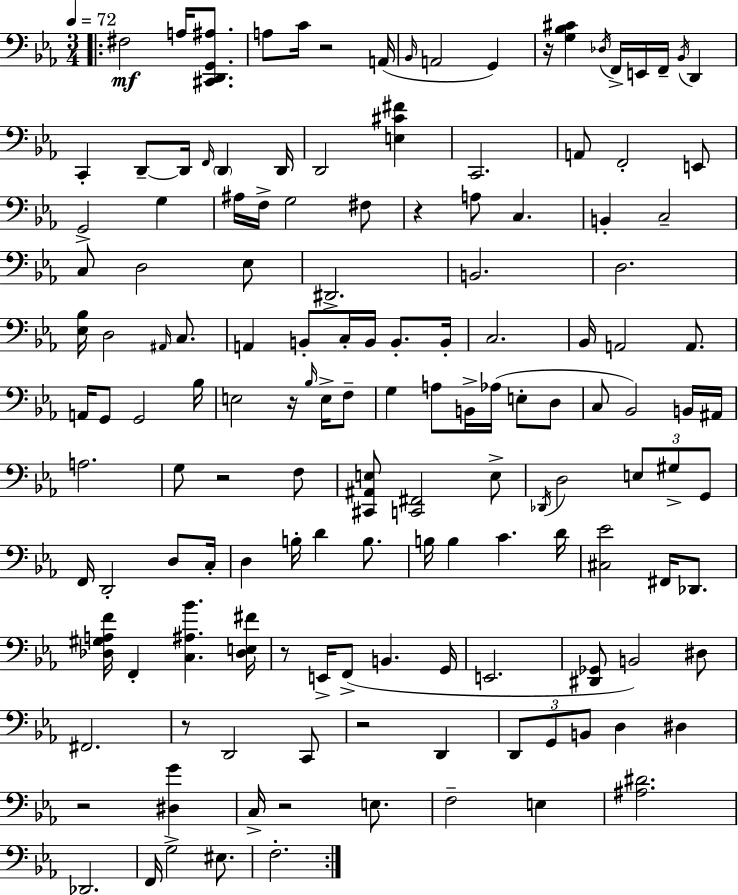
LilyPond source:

{
  \clef bass
  \numericTimeSignature
  \time 3/4
  \key c \minor
  \tempo 4 = 72
  \repeat volta 2 { \bar ".|:" fis2\mf a16 <cis, d, g, ais>8. | a8 c'16 r2 a,16( | \grace { bes,16 } a,2 g,4) | r16 <g bes cis'>4 \acciaccatura { des16 } f,16-> e,16 f,16-- \acciaccatura { bes,16 } d,4 | \break c,4-. d,8--~ d,16 \grace { f,16 } \parenthesize d,4 d,16 | d,2 <e cis' fis'>4 | c,2. | a,8 f,2-. e,8 | \break g,2-> g4 | ais16 f16-> g2 fis8 | r4 a8 c4. | b,4-. c2-- | \break c8 d2 ees8 | dis,2.-> | b,2. | d2. | \break <ees bes>16 d2 \grace { ais,16 } c8. | a,4 b,8-. c16-. b,16 b,8.-. b,16-. | c2. | bes,16 a,2 a,8. | \break a,16 g,8 g,2 bes16 | e2 r16 \grace { bes16 } e16-> f8-- | g4 a8 b,16-> aes16( e8-. d8 | c8 bes,2) b,16 ais,16 | \break a2. | g8 r2 f8 | <cis, ais, e>8 <c, fis,>2 e8-> | \acciaccatura { des,16 } d2 \tuplet 3/2 { e8 gis8-> g,8 } | \break f,16 d,2-. d8 c16-. | d4 b16-. d'4 b8. | b16 b4 c'4. d'16 | <cis ees'>2 fis,16 des,8. | \break <des gis a f'>16 f,4-. <c ais bes'>4. <des e fis'>16 | r8 e,16-> f,8->( b,4. g,16 | e,2. | <dis, ges,>8 b,2) dis8 | \break fis,2. | r8 d,2 c,8 | r2 d,4 | \tuplet 3/2 { d,8 g,8 b,8 } d4 dis4 | \break r2 <dis g'>4 | c16-> r2 e8. | f2-- e4 | <ais dis'>2. | \break des,2. | f,16 g2-> eis8. | f2.-. | }
}